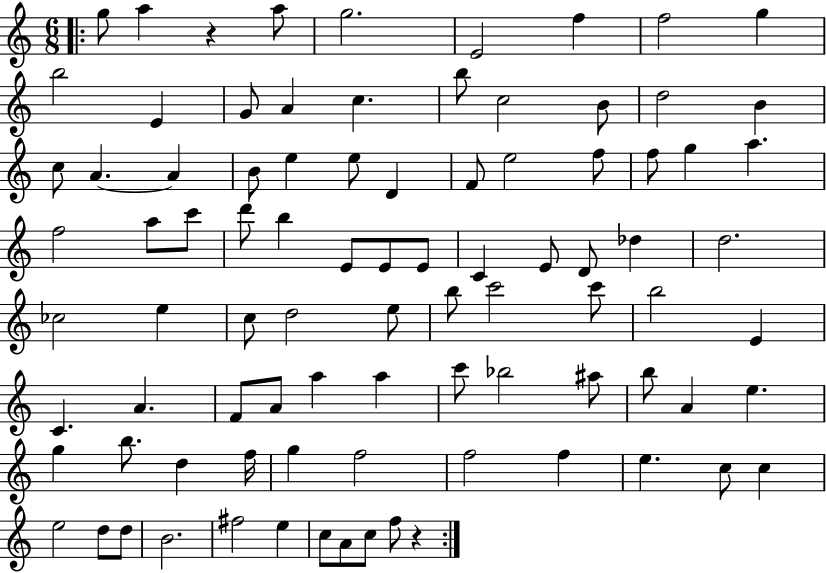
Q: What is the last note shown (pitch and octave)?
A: F5